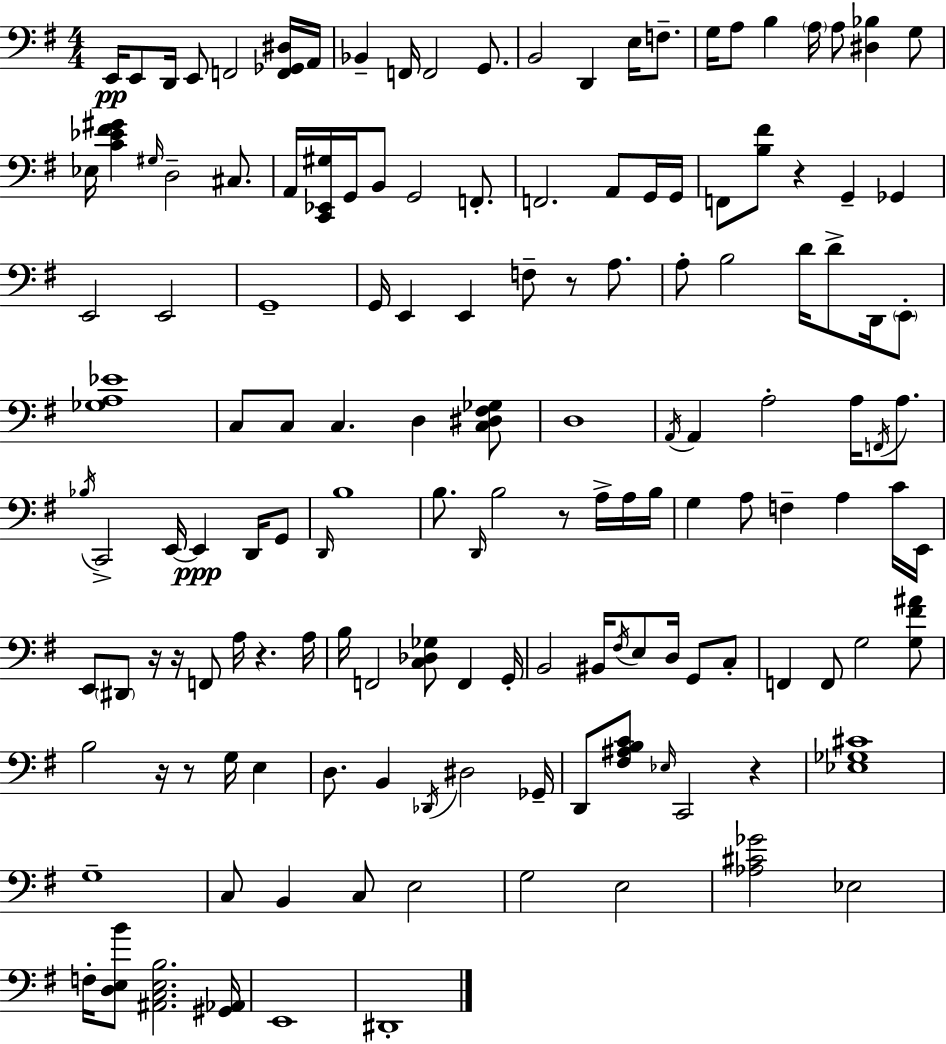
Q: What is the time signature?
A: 4/4